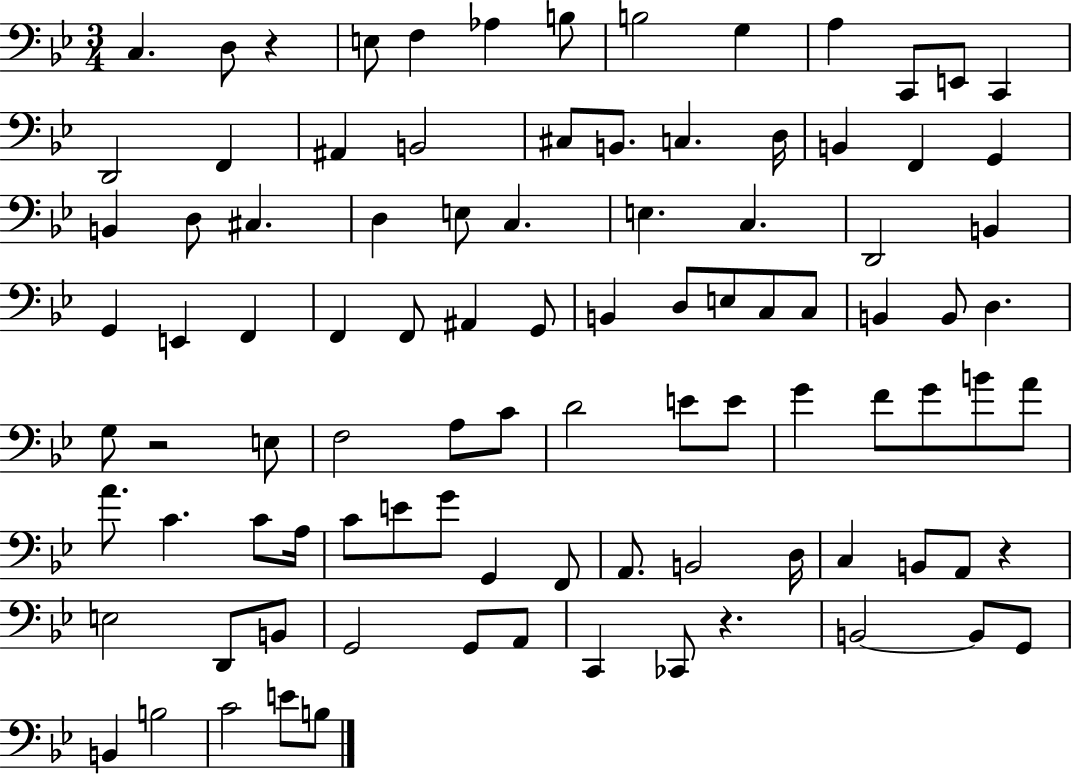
C3/q. D3/e R/q E3/e F3/q Ab3/q B3/e B3/h G3/q A3/q C2/e E2/e C2/q D2/h F2/q A#2/q B2/h C#3/e B2/e. C3/q. D3/s B2/q F2/q G2/q B2/q D3/e C#3/q. D3/q E3/e C3/q. E3/q. C3/q. D2/h B2/q G2/q E2/q F2/q F2/q F2/e A#2/q G2/e B2/q D3/e E3/e C3/e C3/e B2/q B2/e D3/q. G3/e R/h E3/e F3/h A3/e C4/e D4/h E4/e E4/e G4/q F4/e G4/e B4/e A4/e A4/e. C4/q. C4/e A3/s C4/e E4/e G4/e G2/q F2/e A2/e. B2/h D3/s C3/q B2/e A2/e R/q E3/h D2/e B2/e G2/h G2/e A2/e C2/q Cb2/e R/q. B2/h B2/e G2/e B2/q B3/h C4/h E4/e B3/e